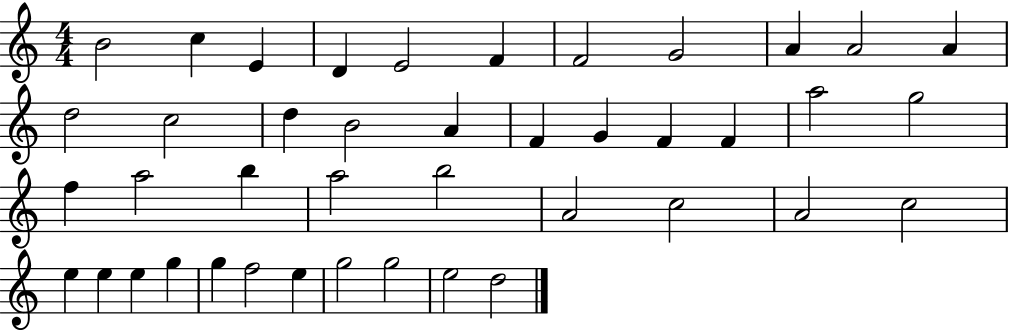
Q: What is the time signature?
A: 4/4